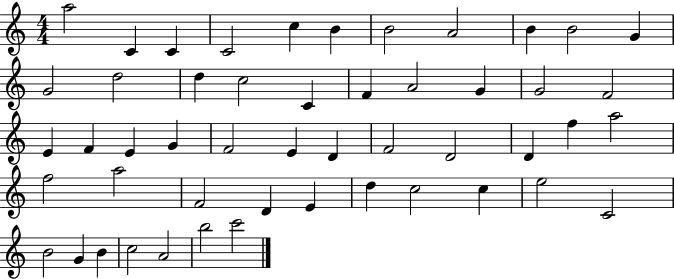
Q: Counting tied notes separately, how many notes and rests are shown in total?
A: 50